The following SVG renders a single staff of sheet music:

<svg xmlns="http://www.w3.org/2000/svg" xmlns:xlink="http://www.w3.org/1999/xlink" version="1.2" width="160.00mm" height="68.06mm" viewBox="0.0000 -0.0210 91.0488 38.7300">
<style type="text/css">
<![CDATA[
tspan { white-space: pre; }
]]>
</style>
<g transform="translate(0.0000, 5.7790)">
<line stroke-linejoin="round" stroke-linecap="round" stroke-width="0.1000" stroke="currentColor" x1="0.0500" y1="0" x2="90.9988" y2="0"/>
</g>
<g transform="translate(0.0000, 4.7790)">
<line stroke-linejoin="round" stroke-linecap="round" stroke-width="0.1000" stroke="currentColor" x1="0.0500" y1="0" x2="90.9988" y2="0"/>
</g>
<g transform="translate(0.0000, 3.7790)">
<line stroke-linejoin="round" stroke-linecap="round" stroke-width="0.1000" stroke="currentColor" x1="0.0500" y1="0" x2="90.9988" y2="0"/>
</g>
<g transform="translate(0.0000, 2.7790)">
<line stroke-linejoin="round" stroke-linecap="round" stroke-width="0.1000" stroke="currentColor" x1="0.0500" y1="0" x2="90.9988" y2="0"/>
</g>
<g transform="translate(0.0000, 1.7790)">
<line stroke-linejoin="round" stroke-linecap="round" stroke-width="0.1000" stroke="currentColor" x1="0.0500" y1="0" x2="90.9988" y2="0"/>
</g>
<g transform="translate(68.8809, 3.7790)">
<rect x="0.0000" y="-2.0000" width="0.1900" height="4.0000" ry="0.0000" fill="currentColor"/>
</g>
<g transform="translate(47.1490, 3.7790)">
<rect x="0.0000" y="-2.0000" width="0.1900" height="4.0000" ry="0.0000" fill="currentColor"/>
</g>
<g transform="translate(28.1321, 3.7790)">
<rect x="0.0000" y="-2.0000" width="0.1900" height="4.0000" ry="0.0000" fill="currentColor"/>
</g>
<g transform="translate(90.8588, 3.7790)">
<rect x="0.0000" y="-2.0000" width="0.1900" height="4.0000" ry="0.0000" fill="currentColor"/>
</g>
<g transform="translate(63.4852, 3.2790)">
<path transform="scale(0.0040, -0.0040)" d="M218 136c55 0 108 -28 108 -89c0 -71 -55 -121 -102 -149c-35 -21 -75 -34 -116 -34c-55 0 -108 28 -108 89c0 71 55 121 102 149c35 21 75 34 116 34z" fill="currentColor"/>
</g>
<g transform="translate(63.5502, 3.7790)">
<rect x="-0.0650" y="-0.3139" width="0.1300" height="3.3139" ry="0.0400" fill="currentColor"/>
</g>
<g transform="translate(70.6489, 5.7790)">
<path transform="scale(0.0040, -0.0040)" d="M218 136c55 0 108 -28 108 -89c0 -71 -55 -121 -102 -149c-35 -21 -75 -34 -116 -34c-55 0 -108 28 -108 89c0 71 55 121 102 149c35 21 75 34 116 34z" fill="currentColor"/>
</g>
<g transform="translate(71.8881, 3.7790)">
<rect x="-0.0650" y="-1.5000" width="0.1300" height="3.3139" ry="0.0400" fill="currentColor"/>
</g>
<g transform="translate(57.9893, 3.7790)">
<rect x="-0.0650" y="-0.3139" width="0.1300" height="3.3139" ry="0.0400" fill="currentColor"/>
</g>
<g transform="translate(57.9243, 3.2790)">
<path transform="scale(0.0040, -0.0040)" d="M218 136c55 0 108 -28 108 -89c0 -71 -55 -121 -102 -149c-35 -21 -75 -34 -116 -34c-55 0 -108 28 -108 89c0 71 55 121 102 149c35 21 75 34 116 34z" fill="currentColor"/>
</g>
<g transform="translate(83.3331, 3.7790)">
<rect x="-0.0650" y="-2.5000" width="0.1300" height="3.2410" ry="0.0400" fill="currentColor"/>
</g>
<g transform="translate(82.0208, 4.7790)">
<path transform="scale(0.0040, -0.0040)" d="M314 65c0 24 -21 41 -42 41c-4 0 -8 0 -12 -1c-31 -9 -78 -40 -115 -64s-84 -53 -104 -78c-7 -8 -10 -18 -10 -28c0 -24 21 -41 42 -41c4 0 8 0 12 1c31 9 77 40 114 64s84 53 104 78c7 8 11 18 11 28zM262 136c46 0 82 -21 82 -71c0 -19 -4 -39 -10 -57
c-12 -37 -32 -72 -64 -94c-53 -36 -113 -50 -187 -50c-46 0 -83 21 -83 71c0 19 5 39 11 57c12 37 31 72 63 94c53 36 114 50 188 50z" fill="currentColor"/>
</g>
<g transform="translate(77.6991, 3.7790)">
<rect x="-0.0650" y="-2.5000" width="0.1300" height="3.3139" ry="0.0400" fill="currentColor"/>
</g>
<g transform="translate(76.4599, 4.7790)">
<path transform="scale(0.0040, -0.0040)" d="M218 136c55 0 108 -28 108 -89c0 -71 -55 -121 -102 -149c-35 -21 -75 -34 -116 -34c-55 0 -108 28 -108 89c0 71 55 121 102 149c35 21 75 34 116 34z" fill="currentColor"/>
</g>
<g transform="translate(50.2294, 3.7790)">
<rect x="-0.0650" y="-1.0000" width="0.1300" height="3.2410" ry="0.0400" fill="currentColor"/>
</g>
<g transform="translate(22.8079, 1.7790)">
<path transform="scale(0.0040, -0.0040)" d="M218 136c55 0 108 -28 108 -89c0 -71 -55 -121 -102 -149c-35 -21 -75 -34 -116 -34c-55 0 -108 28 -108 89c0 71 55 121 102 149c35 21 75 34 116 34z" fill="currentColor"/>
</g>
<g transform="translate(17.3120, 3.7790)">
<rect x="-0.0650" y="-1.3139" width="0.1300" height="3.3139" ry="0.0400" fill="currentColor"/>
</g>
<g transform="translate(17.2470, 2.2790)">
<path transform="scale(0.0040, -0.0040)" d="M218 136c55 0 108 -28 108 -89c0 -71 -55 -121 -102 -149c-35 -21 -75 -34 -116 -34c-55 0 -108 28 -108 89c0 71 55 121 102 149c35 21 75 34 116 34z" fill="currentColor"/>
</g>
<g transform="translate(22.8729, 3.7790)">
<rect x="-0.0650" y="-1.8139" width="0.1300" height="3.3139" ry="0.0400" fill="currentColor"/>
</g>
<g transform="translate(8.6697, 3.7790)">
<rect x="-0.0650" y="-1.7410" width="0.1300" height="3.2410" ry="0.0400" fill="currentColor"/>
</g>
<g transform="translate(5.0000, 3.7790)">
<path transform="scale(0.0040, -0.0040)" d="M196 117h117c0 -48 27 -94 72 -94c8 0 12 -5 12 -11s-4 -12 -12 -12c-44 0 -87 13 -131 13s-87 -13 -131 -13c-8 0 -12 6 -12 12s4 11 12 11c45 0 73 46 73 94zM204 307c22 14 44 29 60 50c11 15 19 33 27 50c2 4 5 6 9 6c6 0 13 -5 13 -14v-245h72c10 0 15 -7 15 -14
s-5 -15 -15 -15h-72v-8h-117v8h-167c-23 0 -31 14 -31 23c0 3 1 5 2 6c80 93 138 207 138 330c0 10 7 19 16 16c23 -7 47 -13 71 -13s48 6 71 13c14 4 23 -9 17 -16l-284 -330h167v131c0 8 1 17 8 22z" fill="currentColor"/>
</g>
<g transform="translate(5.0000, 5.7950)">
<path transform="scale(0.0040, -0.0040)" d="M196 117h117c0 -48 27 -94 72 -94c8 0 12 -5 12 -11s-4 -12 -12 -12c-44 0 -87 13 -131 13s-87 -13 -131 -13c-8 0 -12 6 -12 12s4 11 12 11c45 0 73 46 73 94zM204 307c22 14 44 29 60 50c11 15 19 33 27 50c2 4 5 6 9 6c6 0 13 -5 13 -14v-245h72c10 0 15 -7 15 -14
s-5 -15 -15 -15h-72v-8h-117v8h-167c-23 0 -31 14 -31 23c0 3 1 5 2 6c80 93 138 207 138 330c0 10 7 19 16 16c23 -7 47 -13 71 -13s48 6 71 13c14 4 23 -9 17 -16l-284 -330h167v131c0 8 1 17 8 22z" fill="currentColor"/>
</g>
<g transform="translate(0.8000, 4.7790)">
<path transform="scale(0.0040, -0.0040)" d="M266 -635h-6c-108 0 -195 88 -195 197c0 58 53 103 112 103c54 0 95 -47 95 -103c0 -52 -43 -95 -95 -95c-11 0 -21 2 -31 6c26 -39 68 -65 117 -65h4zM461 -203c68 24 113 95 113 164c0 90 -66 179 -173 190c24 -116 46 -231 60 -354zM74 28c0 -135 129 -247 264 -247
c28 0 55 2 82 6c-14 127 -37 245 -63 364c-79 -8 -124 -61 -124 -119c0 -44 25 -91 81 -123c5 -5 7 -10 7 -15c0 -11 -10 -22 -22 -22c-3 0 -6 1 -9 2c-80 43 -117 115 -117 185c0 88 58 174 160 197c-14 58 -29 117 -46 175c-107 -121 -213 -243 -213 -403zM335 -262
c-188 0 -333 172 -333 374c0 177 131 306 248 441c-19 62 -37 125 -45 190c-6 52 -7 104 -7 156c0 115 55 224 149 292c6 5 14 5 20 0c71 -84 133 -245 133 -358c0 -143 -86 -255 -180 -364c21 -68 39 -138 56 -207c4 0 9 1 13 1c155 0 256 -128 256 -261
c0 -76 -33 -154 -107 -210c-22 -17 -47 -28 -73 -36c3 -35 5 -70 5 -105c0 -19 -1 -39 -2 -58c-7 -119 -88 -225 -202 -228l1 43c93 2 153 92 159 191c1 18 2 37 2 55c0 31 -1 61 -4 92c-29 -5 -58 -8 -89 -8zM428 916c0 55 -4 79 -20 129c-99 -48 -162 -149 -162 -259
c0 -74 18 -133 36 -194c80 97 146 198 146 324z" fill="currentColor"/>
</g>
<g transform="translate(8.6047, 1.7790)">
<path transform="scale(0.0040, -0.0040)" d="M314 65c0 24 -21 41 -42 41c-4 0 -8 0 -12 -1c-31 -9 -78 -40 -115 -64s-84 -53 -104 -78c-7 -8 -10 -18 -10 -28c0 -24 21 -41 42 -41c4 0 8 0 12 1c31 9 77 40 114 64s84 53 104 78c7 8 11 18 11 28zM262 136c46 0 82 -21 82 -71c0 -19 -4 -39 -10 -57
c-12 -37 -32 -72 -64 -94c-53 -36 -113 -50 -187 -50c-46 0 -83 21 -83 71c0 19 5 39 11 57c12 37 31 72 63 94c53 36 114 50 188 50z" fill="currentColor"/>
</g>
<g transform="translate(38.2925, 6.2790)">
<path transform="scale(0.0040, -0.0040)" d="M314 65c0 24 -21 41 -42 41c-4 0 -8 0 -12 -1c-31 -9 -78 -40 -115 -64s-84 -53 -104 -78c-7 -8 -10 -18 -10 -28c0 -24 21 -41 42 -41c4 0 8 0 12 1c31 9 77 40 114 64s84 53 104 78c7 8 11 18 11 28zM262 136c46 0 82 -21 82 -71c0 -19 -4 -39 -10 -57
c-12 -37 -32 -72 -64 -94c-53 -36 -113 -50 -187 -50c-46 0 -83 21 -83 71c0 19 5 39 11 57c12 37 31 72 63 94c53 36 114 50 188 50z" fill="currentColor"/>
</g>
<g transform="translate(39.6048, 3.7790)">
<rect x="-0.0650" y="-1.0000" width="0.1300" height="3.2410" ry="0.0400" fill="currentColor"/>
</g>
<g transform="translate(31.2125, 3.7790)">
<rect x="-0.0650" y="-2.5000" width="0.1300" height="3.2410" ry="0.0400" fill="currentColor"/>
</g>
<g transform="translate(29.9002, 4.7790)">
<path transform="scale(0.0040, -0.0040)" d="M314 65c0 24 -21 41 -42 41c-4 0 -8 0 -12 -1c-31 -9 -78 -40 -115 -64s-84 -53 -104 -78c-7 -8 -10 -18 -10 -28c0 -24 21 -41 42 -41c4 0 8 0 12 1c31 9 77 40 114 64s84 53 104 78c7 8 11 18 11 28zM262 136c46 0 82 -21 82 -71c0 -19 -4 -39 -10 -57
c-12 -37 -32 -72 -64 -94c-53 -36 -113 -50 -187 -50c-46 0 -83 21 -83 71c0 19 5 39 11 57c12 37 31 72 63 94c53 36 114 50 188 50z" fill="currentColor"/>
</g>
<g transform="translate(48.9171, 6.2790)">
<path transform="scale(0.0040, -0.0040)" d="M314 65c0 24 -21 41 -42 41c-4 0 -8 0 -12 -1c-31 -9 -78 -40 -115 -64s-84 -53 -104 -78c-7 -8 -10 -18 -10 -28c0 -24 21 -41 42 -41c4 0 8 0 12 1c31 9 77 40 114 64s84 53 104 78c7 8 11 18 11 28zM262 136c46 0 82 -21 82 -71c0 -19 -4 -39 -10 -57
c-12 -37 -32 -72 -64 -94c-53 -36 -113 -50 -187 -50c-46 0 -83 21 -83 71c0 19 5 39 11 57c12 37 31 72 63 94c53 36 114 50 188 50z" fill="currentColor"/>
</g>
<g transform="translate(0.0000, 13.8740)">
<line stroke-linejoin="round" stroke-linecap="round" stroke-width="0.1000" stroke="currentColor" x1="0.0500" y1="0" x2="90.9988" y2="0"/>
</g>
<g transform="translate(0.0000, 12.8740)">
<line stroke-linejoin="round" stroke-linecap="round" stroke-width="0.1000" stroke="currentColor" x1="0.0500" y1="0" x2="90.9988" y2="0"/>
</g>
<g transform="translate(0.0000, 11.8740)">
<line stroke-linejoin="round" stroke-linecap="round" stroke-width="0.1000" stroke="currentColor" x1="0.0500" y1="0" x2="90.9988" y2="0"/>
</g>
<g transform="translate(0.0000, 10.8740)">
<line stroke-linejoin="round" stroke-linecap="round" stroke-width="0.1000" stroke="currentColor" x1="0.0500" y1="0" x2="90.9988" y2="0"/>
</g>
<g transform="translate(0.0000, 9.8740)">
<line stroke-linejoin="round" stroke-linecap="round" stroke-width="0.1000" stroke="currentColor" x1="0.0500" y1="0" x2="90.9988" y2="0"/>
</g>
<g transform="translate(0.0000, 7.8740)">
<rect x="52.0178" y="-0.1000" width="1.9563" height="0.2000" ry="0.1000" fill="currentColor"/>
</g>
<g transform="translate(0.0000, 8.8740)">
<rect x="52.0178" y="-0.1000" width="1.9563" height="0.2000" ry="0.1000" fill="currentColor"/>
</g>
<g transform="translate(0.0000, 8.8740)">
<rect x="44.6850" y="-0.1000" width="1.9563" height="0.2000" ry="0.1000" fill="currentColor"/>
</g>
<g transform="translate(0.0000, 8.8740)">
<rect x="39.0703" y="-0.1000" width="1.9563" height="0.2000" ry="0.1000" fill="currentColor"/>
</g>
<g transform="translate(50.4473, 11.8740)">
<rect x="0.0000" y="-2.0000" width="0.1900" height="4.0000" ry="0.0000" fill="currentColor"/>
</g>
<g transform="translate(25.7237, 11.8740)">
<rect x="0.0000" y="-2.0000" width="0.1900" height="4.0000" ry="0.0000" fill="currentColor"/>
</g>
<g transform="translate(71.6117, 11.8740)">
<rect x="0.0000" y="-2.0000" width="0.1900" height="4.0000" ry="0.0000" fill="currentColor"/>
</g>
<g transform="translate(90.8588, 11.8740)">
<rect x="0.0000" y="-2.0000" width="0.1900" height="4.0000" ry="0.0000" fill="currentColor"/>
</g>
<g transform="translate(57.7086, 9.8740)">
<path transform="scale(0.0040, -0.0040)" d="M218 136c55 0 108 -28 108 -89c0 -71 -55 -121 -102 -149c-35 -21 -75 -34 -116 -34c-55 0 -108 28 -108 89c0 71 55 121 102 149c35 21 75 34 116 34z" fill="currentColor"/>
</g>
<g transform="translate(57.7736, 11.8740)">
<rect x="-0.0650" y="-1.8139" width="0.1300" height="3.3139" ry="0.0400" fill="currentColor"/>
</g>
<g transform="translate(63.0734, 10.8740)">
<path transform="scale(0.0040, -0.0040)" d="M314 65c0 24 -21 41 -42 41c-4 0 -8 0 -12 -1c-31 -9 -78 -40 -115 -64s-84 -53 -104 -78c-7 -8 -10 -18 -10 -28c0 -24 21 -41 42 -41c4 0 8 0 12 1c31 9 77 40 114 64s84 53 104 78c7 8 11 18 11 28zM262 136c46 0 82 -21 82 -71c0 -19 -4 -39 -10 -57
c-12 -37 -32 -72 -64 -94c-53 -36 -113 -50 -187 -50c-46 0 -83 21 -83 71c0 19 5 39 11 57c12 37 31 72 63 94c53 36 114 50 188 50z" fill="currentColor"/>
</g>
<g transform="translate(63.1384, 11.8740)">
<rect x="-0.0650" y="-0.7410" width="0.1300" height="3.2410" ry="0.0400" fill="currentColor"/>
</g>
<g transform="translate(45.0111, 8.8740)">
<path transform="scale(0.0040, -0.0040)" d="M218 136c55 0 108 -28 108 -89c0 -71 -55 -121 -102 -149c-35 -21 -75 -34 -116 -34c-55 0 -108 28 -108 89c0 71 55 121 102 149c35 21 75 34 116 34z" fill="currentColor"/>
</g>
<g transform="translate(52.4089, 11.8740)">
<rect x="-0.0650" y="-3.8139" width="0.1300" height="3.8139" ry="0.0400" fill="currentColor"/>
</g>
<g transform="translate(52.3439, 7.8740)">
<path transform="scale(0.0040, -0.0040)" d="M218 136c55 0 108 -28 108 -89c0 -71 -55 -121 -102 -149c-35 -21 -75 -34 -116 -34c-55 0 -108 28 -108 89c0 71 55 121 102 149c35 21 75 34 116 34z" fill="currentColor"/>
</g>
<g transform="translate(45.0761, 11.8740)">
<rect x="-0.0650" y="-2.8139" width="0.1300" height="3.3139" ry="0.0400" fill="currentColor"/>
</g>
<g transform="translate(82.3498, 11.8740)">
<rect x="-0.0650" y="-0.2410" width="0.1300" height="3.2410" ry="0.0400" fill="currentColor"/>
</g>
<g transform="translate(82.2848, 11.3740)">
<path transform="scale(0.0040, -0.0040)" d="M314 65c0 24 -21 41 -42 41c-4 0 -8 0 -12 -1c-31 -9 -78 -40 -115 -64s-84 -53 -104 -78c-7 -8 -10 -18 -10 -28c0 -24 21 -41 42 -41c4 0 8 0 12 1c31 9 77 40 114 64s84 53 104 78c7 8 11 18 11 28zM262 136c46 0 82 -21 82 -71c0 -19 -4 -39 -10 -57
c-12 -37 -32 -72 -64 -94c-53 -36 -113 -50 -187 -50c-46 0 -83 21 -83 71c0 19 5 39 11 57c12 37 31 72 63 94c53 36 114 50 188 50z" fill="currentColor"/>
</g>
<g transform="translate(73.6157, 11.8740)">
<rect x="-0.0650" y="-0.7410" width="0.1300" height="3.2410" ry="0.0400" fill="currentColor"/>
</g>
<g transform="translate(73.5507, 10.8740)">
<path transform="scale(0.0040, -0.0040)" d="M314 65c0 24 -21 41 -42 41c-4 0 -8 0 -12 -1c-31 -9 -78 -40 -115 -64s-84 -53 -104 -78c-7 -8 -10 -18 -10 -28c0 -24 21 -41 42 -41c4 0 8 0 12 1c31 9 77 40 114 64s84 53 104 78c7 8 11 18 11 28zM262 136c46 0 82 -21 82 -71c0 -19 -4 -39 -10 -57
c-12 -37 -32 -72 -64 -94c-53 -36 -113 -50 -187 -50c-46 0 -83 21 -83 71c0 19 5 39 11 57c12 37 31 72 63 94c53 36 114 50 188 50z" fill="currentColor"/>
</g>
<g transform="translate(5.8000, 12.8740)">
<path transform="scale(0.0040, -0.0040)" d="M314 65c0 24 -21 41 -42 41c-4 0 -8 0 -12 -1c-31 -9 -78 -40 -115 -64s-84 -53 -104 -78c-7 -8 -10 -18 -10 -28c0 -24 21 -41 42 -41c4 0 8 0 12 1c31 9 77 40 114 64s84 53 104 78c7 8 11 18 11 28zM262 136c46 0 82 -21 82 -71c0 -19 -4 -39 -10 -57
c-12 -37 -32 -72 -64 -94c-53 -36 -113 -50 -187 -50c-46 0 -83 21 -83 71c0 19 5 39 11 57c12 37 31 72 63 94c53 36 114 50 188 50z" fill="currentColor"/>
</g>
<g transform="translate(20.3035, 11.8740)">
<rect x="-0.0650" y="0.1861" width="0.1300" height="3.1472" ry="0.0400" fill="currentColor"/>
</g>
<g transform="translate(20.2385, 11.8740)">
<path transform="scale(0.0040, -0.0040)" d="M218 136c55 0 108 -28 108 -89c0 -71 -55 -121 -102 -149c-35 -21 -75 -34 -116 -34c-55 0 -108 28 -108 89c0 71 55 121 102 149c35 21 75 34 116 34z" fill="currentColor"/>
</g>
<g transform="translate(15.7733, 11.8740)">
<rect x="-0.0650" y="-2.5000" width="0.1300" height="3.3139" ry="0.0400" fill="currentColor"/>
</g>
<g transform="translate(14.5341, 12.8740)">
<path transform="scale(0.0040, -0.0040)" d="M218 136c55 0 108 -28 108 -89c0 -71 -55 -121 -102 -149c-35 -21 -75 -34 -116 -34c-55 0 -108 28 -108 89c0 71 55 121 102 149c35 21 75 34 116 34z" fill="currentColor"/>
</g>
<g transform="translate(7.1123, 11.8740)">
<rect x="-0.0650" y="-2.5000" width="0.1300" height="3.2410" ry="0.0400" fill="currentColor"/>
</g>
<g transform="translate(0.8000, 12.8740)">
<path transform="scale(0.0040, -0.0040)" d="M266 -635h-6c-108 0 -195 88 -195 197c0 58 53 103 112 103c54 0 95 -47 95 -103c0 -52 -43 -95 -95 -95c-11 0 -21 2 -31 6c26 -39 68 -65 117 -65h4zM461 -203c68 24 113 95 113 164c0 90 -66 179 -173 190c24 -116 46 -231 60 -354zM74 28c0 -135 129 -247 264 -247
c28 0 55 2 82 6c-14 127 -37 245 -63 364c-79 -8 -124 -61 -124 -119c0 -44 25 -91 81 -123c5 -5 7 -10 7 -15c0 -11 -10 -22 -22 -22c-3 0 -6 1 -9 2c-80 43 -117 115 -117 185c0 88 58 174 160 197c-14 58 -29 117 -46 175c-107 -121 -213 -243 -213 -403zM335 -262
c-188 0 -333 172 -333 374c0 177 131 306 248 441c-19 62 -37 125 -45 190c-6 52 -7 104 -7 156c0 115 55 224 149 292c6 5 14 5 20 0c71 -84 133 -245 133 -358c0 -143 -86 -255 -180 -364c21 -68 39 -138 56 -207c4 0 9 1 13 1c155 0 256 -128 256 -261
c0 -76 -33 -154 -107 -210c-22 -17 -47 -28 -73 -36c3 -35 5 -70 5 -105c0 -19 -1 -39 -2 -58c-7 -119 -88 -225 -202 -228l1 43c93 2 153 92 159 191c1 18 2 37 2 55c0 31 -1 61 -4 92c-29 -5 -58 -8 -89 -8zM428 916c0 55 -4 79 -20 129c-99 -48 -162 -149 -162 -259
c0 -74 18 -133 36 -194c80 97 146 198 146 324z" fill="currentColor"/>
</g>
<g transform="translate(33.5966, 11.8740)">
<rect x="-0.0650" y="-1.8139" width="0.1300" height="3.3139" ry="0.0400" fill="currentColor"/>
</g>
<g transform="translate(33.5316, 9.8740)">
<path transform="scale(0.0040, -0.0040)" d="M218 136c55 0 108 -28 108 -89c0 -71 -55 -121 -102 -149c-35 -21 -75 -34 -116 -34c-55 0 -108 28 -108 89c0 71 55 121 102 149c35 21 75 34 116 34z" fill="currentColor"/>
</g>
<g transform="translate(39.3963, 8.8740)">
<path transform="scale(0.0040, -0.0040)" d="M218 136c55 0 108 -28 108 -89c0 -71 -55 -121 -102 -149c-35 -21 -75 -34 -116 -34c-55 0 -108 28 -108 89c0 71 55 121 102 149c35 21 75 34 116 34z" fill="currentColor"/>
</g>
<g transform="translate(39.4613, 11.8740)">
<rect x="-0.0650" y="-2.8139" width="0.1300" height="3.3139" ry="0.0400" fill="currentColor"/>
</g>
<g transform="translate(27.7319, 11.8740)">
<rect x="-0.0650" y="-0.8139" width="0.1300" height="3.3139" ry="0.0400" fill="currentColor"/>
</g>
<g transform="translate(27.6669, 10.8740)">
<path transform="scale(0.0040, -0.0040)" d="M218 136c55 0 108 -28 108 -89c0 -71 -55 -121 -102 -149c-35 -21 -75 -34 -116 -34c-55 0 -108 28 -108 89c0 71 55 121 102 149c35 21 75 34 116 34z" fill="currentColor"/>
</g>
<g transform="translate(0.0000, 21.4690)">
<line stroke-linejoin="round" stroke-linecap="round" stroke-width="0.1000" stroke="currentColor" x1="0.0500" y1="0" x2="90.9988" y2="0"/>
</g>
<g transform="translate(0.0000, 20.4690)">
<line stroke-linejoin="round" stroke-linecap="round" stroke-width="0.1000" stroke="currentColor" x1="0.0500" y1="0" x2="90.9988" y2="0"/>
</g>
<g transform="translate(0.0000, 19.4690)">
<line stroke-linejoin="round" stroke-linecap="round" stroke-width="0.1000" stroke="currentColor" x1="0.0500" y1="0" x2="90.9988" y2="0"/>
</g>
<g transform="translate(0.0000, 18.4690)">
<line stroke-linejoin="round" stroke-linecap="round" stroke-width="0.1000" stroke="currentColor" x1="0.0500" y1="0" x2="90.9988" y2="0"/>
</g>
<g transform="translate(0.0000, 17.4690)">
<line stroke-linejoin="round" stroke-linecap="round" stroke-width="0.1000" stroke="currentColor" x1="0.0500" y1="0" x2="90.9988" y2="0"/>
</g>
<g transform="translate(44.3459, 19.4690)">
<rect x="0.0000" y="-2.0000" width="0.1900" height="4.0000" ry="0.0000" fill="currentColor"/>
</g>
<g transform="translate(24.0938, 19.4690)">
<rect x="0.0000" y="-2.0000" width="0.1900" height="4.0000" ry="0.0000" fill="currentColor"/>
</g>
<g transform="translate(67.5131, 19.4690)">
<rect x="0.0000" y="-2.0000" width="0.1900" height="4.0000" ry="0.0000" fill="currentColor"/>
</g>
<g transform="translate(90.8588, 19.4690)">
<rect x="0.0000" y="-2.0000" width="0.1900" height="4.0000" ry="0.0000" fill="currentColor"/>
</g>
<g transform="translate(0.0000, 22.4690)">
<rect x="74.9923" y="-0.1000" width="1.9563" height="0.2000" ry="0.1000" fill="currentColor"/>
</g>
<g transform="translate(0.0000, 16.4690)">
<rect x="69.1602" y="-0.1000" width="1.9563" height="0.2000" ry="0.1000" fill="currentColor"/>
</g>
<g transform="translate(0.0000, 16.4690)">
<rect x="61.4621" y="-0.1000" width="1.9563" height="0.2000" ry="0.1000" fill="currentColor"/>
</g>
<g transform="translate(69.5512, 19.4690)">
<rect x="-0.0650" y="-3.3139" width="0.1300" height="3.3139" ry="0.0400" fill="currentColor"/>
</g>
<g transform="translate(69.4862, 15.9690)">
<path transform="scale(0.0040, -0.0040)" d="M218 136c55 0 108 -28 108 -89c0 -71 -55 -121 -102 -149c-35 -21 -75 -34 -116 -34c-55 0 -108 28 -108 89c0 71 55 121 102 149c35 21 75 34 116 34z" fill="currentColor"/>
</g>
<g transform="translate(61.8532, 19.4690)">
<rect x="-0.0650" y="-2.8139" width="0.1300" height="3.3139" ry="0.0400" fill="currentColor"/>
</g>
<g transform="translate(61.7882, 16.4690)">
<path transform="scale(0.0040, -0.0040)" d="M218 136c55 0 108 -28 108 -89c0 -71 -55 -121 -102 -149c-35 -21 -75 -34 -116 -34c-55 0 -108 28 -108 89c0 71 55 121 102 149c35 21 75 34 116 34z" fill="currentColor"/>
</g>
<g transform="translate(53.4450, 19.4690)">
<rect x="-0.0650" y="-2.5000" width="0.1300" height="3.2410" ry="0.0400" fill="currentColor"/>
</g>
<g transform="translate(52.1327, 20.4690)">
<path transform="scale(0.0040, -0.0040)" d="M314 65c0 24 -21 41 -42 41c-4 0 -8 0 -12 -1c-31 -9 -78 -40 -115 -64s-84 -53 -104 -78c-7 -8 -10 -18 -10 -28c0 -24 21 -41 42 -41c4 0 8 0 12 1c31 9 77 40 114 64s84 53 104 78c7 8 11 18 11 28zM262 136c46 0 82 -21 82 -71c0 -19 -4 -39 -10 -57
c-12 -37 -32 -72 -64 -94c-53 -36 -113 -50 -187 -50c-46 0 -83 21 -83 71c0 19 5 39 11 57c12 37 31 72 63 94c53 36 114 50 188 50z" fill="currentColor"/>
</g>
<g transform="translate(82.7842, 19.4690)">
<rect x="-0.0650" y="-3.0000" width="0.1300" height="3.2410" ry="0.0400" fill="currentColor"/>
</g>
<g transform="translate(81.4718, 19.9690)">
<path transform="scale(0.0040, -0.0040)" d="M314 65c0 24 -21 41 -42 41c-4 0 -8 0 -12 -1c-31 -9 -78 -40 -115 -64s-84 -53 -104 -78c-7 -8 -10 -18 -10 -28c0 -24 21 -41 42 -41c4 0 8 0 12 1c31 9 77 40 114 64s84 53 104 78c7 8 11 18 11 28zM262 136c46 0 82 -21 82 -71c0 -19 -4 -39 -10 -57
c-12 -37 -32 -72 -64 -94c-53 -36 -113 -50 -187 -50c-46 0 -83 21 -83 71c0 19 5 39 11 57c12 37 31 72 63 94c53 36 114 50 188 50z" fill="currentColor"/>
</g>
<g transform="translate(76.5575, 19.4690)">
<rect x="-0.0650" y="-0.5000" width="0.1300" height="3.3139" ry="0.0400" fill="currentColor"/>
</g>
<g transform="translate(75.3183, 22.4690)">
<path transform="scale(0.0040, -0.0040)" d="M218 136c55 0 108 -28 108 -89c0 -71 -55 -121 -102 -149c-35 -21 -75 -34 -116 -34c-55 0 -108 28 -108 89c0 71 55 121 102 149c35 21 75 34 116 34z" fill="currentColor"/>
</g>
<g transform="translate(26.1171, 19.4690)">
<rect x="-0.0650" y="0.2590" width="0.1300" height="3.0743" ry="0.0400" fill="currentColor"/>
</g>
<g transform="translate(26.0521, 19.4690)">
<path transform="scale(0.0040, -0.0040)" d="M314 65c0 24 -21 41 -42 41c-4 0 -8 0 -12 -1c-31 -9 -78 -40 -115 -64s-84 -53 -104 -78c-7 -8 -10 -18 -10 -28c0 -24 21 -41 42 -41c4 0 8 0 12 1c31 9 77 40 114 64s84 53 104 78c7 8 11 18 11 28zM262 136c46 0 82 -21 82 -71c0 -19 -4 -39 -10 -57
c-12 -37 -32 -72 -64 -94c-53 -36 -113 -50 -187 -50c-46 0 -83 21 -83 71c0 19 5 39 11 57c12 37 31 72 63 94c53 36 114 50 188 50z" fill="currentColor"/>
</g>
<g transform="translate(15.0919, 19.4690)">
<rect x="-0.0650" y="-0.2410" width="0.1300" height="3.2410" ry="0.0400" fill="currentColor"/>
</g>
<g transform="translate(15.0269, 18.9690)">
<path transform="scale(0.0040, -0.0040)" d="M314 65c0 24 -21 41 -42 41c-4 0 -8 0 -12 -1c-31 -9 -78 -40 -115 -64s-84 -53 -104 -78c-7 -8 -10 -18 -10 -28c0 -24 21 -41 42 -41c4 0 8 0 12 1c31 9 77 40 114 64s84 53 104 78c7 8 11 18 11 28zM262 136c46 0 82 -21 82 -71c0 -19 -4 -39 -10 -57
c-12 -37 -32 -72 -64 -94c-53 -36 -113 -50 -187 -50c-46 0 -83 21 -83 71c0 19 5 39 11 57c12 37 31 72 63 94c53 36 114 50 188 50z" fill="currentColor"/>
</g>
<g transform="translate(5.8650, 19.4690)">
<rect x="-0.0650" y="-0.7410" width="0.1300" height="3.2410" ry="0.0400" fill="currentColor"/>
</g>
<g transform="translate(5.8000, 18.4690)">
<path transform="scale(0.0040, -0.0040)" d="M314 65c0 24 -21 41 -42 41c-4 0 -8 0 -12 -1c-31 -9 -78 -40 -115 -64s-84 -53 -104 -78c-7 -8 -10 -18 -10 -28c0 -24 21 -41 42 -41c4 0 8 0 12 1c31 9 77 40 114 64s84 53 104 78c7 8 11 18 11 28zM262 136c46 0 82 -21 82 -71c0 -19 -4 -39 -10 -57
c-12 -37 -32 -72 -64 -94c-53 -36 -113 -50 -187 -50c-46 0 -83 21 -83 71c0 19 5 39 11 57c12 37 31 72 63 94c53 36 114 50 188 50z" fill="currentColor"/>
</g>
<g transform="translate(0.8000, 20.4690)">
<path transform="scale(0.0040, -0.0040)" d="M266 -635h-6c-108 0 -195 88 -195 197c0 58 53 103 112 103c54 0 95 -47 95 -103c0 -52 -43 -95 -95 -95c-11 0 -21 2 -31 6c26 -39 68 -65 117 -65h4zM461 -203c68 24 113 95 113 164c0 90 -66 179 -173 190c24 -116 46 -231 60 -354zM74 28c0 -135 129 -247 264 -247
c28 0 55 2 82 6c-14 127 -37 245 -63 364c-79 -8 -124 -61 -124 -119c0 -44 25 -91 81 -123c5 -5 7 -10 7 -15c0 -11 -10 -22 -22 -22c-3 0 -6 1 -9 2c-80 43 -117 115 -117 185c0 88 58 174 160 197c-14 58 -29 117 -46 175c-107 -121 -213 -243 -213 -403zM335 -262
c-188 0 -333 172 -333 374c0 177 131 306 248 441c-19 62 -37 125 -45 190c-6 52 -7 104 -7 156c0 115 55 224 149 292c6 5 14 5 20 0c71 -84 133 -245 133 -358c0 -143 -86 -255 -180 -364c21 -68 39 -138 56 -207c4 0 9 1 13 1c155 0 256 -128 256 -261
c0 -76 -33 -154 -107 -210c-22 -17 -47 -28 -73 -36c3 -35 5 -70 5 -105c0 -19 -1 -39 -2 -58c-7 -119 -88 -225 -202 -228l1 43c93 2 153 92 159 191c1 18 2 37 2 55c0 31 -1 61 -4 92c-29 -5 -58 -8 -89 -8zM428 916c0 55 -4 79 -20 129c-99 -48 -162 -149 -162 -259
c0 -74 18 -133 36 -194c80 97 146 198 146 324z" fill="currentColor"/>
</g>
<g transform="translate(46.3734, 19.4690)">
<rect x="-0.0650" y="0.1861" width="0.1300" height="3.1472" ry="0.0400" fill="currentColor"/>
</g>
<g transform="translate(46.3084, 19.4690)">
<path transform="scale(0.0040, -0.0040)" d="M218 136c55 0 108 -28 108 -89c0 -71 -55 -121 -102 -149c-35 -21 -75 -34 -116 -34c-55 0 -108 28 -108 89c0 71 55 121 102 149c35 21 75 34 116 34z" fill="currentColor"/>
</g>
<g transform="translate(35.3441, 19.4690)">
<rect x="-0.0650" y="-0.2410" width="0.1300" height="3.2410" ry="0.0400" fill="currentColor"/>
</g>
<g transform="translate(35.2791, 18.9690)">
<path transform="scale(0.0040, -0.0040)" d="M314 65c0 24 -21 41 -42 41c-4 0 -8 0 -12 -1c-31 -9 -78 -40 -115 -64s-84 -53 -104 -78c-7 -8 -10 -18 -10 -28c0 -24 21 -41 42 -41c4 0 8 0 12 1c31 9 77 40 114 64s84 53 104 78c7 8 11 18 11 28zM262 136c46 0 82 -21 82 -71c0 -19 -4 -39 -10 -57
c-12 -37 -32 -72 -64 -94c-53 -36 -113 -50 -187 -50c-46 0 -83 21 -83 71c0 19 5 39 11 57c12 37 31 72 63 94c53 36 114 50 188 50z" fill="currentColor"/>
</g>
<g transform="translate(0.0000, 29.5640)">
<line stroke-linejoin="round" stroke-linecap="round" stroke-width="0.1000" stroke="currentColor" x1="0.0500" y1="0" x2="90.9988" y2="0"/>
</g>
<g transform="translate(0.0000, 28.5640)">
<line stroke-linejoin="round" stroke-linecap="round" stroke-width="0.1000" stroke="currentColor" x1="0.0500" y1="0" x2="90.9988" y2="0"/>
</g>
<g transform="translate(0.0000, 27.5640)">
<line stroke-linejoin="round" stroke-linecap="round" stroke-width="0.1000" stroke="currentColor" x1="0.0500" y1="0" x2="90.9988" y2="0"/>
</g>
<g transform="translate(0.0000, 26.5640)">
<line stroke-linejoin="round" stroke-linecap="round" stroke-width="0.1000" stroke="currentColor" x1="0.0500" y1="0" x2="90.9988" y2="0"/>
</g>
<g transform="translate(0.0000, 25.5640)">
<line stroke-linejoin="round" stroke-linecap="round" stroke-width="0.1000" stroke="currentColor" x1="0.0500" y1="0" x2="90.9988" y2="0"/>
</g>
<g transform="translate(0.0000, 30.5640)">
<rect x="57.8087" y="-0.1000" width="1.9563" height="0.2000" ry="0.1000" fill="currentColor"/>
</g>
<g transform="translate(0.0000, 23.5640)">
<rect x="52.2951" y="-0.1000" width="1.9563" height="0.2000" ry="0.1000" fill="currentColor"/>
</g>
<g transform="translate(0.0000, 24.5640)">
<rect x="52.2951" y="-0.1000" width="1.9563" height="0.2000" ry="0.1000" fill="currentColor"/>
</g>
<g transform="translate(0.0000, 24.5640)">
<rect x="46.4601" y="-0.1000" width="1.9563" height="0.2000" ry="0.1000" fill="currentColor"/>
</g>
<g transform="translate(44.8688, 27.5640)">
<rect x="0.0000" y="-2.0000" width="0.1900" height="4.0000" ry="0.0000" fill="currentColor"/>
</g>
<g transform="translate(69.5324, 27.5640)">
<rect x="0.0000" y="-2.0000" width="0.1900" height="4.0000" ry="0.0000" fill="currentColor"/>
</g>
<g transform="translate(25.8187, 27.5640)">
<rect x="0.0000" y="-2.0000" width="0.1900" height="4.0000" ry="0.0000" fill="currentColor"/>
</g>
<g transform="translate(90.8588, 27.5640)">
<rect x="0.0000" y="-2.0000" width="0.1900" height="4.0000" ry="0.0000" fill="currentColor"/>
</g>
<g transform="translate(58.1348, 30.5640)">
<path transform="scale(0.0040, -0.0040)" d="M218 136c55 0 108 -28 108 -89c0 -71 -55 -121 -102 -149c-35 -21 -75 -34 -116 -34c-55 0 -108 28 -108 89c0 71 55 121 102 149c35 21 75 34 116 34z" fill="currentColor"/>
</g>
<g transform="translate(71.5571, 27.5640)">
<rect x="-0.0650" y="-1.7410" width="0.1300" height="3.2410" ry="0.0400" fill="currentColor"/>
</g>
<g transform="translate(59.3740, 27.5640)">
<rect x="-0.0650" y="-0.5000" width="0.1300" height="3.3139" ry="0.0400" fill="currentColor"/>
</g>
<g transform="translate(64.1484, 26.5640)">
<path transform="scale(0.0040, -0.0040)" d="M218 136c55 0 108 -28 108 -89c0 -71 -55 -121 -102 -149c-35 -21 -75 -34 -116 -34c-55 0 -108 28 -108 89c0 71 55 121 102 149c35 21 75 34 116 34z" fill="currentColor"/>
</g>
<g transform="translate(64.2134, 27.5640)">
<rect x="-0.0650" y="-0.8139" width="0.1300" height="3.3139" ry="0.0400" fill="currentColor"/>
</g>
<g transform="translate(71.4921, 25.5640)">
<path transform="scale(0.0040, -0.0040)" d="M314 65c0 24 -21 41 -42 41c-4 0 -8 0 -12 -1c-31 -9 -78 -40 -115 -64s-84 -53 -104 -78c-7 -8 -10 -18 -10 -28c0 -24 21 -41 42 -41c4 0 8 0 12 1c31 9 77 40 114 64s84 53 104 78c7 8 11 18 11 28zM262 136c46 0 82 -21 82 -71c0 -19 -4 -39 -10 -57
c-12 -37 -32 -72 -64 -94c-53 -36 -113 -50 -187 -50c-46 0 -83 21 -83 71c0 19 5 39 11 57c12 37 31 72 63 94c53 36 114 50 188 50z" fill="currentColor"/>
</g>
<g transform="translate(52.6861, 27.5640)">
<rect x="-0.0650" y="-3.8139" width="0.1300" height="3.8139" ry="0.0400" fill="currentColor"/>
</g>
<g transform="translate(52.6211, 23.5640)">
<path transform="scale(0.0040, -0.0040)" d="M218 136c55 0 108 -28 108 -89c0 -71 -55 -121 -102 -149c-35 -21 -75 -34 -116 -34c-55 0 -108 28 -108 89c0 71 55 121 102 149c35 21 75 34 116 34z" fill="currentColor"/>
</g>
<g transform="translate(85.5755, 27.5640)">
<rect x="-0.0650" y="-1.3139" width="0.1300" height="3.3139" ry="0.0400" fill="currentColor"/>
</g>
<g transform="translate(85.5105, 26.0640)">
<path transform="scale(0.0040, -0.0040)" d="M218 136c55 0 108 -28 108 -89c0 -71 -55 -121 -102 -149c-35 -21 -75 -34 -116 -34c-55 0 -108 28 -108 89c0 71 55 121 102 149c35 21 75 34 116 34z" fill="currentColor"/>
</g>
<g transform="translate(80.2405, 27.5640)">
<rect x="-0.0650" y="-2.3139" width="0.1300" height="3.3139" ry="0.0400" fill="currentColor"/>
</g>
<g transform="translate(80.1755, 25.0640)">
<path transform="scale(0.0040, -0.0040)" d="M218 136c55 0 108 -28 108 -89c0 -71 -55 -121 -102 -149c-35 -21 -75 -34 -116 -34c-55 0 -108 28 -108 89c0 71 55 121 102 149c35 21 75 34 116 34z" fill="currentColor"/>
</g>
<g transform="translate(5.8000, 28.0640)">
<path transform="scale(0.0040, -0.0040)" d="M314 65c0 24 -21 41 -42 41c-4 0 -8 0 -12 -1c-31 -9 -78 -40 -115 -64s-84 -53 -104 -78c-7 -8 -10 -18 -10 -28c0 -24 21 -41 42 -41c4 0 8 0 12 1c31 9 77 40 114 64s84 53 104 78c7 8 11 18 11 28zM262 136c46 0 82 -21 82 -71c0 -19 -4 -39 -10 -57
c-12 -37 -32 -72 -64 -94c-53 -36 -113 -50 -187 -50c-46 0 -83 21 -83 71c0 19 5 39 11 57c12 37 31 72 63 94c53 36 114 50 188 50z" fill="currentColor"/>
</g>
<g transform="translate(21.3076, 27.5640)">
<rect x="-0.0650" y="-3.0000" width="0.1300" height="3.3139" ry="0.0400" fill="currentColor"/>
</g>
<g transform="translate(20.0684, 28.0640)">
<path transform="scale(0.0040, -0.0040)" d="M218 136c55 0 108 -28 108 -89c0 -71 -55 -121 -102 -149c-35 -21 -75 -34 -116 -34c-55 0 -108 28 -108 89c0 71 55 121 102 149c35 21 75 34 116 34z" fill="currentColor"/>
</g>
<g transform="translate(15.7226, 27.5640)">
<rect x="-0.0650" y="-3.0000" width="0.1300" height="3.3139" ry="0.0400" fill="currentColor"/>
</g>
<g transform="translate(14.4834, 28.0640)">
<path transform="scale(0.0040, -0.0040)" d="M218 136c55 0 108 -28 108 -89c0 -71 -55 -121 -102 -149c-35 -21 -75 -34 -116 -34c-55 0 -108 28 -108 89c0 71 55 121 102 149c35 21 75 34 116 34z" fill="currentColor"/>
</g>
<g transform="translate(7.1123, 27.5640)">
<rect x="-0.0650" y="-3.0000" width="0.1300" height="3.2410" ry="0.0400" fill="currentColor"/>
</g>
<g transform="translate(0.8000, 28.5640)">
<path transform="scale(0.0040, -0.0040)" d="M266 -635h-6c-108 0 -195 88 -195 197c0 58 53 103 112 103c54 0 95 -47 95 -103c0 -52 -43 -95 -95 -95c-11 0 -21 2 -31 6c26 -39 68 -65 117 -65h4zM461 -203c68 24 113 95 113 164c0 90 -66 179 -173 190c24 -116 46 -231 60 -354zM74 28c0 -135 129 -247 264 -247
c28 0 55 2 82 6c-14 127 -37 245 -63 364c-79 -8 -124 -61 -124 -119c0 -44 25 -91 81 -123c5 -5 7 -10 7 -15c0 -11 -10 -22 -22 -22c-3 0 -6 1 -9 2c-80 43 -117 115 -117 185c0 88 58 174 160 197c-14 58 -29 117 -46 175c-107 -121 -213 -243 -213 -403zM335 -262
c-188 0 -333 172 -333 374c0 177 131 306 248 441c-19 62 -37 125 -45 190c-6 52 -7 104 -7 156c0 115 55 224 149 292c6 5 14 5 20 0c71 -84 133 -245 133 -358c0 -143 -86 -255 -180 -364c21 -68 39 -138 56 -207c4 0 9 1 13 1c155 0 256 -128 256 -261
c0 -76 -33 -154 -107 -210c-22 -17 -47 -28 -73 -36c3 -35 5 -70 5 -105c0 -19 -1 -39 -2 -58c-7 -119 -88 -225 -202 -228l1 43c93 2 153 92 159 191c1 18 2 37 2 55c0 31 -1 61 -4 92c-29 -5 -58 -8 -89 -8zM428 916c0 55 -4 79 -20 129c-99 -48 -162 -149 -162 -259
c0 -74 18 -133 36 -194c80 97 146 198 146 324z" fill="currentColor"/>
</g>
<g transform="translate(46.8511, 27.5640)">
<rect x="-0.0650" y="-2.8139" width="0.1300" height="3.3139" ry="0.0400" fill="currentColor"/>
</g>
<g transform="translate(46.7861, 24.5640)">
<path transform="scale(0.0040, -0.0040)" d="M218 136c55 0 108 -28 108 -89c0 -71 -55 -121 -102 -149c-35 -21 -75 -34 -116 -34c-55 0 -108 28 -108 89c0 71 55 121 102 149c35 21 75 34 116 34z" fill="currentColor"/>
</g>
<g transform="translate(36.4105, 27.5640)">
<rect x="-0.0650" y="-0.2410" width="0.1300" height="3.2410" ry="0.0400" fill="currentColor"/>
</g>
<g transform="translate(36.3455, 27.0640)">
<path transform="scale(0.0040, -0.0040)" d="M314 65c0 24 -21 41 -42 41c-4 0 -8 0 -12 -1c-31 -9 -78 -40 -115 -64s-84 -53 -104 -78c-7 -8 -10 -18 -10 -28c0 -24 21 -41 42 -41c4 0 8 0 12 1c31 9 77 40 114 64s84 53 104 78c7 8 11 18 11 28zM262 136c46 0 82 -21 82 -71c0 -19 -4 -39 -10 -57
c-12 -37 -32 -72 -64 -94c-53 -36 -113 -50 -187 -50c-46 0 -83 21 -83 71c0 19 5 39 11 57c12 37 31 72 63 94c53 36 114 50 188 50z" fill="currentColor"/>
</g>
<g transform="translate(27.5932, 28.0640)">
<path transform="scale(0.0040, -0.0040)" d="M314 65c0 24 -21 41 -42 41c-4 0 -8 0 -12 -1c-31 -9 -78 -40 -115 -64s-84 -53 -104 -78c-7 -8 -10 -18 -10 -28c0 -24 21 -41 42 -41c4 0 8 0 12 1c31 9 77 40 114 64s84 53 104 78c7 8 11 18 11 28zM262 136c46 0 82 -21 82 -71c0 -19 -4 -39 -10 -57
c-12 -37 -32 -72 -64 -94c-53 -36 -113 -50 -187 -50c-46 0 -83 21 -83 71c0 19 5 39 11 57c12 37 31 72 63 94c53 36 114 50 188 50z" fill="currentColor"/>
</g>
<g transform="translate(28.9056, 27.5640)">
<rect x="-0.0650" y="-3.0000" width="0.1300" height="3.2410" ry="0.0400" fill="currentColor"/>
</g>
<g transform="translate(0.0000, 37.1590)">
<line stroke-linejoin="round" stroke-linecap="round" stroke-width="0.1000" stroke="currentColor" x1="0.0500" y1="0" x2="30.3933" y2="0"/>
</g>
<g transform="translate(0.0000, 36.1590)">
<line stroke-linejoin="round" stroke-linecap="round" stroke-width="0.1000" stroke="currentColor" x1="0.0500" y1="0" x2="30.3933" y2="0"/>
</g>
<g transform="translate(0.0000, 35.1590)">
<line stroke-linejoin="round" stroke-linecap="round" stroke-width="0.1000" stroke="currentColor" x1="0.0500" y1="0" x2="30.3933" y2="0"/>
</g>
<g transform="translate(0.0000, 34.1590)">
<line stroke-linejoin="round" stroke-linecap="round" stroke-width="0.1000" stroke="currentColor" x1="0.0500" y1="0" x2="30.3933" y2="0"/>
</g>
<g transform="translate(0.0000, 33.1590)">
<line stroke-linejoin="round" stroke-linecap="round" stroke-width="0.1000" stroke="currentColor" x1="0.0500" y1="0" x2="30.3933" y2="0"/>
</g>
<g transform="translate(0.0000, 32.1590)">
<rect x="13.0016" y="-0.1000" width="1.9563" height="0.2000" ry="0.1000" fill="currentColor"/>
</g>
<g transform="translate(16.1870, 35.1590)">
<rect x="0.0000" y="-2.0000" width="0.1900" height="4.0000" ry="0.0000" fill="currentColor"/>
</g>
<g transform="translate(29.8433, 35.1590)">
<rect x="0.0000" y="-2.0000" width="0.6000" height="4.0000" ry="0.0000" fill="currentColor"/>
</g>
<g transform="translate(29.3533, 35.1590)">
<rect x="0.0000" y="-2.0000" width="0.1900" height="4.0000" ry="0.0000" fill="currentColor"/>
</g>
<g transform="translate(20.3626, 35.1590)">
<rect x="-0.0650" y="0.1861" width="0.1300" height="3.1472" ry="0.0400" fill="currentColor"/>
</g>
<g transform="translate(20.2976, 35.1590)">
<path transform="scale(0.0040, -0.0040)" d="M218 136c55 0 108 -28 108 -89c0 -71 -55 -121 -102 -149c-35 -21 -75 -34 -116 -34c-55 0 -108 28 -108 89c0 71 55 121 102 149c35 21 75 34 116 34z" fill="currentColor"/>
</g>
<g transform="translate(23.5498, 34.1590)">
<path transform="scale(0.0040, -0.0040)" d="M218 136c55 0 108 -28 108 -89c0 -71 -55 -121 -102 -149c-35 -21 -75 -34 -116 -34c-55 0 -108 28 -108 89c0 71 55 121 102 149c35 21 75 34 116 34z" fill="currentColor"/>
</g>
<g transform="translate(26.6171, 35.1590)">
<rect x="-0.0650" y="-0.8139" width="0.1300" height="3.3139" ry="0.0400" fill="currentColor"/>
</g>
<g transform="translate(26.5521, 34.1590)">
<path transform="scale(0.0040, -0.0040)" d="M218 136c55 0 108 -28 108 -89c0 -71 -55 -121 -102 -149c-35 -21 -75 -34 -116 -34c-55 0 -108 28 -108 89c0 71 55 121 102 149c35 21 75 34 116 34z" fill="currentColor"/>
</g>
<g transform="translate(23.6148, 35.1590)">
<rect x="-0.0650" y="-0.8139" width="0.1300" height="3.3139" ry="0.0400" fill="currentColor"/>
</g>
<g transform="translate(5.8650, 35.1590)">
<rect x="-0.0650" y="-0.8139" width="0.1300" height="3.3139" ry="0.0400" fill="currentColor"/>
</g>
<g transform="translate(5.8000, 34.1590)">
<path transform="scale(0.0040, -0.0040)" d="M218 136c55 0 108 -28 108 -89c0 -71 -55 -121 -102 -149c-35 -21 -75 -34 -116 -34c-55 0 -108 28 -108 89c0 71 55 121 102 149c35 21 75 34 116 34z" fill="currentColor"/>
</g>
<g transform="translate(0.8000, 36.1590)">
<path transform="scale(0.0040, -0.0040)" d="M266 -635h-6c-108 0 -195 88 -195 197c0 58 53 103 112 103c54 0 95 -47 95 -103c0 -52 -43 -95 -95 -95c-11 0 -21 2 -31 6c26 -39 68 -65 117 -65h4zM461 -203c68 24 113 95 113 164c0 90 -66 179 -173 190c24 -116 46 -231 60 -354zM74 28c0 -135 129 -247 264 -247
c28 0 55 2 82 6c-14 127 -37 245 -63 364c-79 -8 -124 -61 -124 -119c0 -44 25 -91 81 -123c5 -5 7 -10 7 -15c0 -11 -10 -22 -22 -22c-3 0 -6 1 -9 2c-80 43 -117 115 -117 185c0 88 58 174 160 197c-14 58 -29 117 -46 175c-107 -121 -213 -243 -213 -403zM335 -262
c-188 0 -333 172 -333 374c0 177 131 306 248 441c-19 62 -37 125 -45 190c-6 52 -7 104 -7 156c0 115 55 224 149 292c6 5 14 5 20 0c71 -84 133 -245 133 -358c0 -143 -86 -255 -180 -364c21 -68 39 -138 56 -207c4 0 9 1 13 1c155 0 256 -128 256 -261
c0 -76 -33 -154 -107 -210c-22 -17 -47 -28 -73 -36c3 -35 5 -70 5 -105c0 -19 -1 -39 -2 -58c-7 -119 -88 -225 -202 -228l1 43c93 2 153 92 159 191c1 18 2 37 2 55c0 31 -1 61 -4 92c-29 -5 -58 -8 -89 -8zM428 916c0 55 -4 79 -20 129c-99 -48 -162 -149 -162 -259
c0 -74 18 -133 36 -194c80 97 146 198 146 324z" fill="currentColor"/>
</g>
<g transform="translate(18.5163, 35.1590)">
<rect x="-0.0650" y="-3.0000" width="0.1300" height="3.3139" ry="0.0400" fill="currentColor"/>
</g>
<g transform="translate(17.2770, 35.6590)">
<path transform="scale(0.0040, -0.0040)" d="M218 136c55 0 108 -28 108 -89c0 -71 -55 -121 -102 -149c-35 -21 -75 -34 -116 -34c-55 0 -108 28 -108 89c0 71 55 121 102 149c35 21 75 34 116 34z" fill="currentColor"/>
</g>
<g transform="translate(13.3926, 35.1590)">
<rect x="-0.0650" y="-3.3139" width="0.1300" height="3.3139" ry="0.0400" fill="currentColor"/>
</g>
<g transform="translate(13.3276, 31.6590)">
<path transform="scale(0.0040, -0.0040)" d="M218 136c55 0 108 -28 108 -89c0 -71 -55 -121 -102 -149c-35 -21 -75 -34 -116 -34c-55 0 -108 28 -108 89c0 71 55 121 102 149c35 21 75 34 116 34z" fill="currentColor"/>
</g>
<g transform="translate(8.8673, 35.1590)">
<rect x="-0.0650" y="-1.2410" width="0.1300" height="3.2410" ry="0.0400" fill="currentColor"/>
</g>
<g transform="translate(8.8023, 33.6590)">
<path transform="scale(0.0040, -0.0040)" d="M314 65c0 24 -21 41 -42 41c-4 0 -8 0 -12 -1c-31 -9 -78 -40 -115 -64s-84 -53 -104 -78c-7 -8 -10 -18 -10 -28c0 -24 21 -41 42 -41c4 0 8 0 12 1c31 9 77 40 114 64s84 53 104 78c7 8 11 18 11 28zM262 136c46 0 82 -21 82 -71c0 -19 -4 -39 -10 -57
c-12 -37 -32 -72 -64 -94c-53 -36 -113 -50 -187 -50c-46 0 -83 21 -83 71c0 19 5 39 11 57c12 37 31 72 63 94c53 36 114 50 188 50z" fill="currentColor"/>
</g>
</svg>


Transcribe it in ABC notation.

X:1
T:
M:4/4
L:1/8
K:C
f4 e2 f2 | G4 D4 | D4 c2 c2 | E2 G2 G4 |
G4 G2 B2 | d2 f2 a2 a2 | c'2 f2 d4 | d4 c4 |
d4 c4 | B4 c4 | B2 G4 a2 | b2 C2 A4 |
A4 A2 A2 | A4 c4 | a2 c'2 C2 d2 | f4 g2 e2 |
d2 e4 b2 | A2 B2 d2 d2 |]